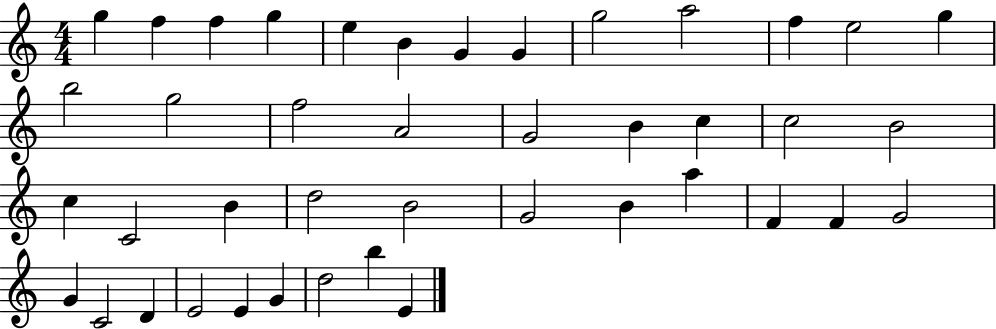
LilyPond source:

{
  \clef treble
  \numericTimeSignature
  \time 4/4
  \key c \major
  g''4 f''4 f''4 g''4 | e''4 b'4 g'4 g'4 | g''2 a''2 | f''4 e''2 g''4 | \break b''2 g''2 | f''2 a'2 | g'2 b'4 c''4 | c''2 b'2 | \break c''4 c'2 b'4 | d''2 b'2 | g'2 b'4 a''4 | f'4 f'4 g'2 | \break g'4 c'2 d'4 | e'2 e'4 g'4 | d''2 b''4 e'4 | \bar "|."
}